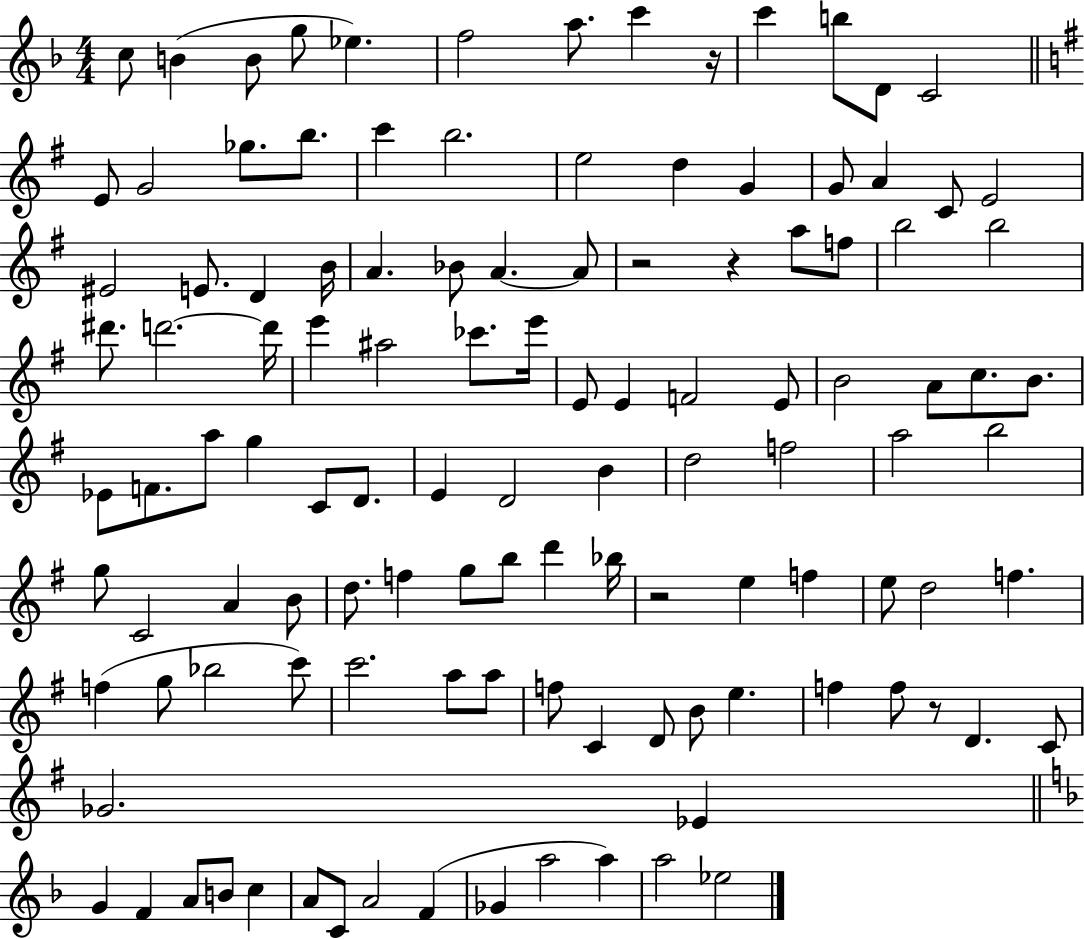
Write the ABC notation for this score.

X:1
T:
M:4/4
L:1/8
K:F
c (=B2 =B g _e3) | f4 a3/2 c'2 z/2 | c'2 =b D C4 ||
K:G
E G4 _g3/2 b3/2 | c'2 b6 | e4 d2 G2 | G A2 C E4 |
^E4 =E3/2 D2 B/2 | A3 _B A3- A | z4 z2 a =f | b4 b4 |
^d'3/2 =d'6- =d'/2 | e'2 ^a4 _c'3/2 e'/2 | E E2 =F4 E | B4 A c3/2 B3/2 |
_E =F3/2 a g2 C D3/2 | E2 D4 B2 | d4 =f4 | a4 b4 |
g C4 A2 B | d3/2 =f2 g b d'2 _b/2 | z4 e2 =f2 | e d4 =f3 |
(=f2 g _b4 c') | c'6 a a | =f C2 D B e3 | =f2 =f z D3 C |
_G6 _E2 ||
K:F
G2 F2 A =B c2 | A C A4 (F2 | _G2 a4 a2) | a4 _e4 |]